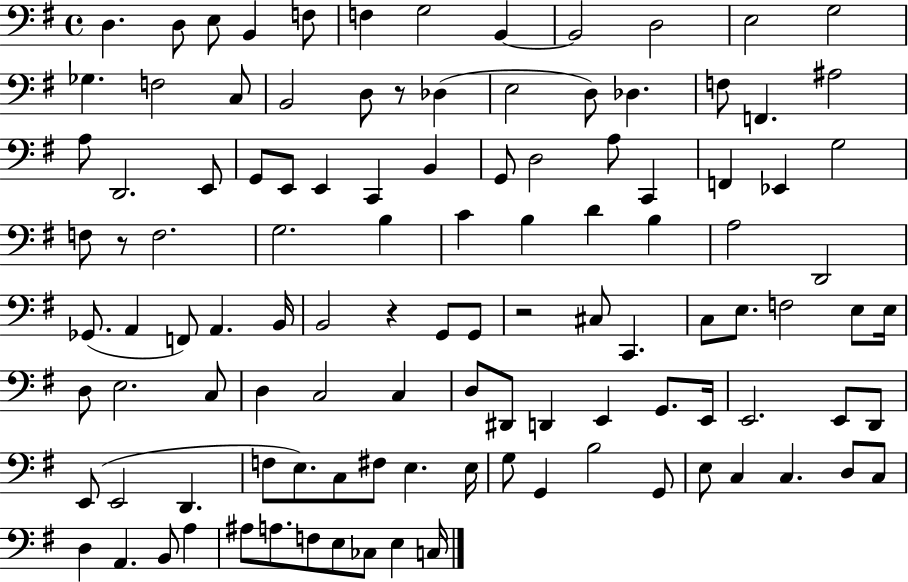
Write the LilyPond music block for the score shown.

{
  \clef bass
  \time 4/4
  \defaultTimeSignature
  \key g \major
  d4. d8 e8 b,4 f8 | f4 g2 b,4~ | b,2 d2 | e2 g2 | \break ges4. f2 c8 | b,2 d8 r8 des4( | e2 d8) des4. | f8 f,4. ais2 | \break a8 d,2. e,8 | g,8 e,8 e,4 c,4 b,4 | g,8 d2 a8 c,4 | f,4 ees,4 g2 | \break f8 r8 f2. | g2. b4 | c'4 b4 d'4 b4 | a2 d,2 | \break ges,8.( a,4 f,8) a,4. b,16 | b,2 r4 g,8 g,8 | r2 cis8 c,4. | c8 e8. f2 e8 e16 | \break d8 e2. c8 | d4 c2 c4 | d8 dis,8 d,4 e,4 g,8. e,16 | e,2. e,8 d,8 | \break e,8( e,2 d,4. | f8 e8.) c8 fis8 e4. e16 | g8 g,4 b2 g,8 | e8 c4 c4. d8 c8 | \break d4 a,4. b,8 a4 | ais8 a8. f8 e8 ces8 e4 c16 | \bar "|."
}